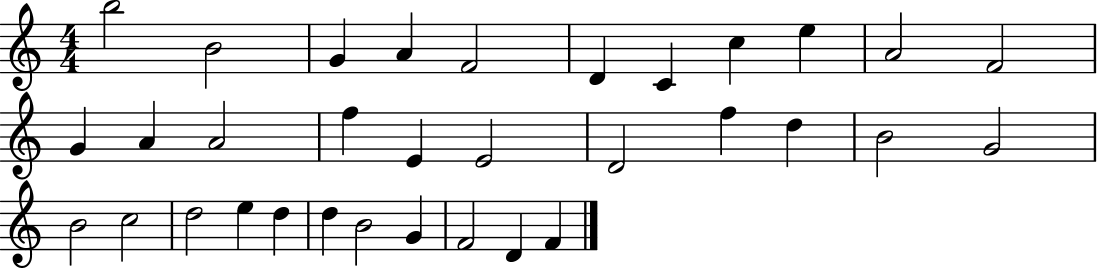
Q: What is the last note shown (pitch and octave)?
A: F4